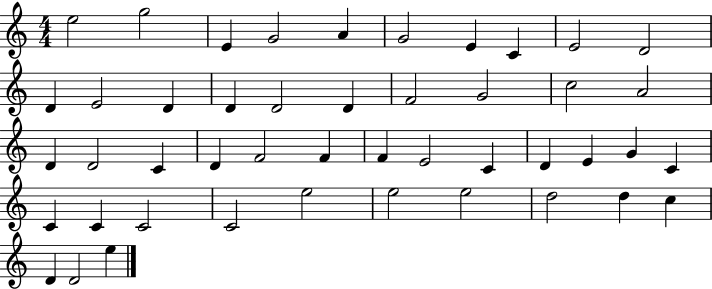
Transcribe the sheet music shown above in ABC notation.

X:1
T:
M:4/4
L:1/8
K:C
e4 g4 | E2 G4 A2 | G4 E2 C2 | E4 D4 |
D2 E4 D2 | D2 D4 D2 | F4 G4 | c4 A4 |
D2 D4 C2 | D2 F4 F2 | F2 E4 C2 | D2 E2 G2 C2 |
C2 C2 C4 | C4 e4 | e4 e4 | d4 d2 c2 |
D2 D4 e2 |]